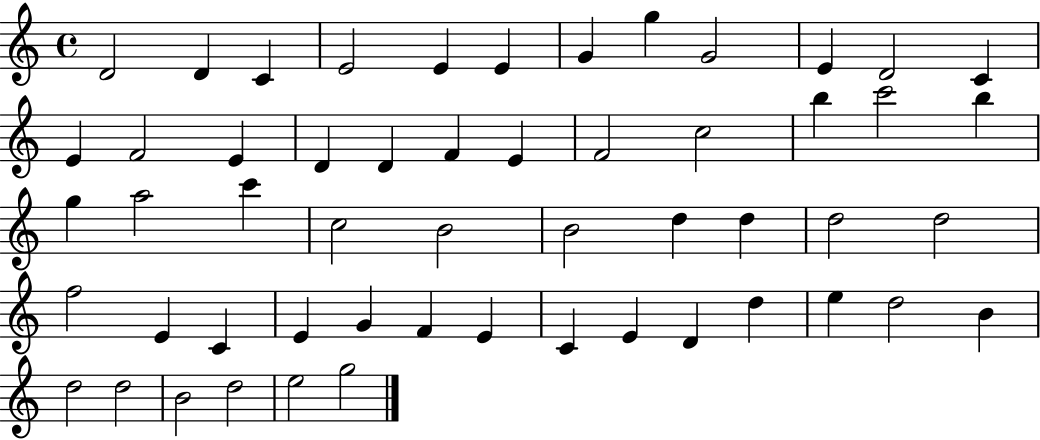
D4/h D4/q C4/q E4/h E4/q E4/q G4/q G5/q G4/h E4/q D4/h C4/q E4/q F4/h E4/q D4/q D4/q F4/q E4/q F4/h C5/h B5/q C6/h B5/q G5/q A5/h C6/q C5/h B4/h B4/h D5/q D5/q D5/h D5/h F5/h E4/q C4/q E4/q G4/q F4/q E4/q C4/q E4/q D4/q D5/q E5/q D5/h B4/q D5/h D5/h B4/h D5/h E5/h G5/h